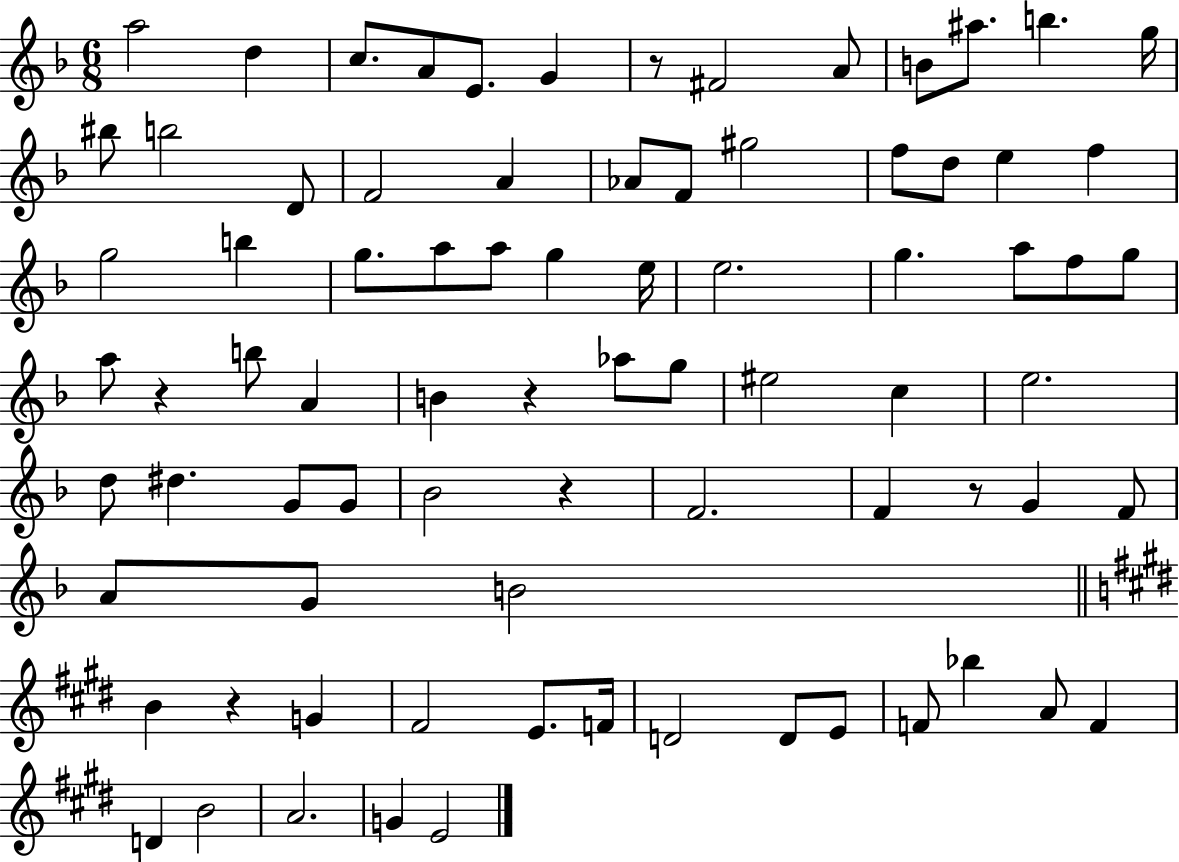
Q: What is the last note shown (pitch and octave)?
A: E4